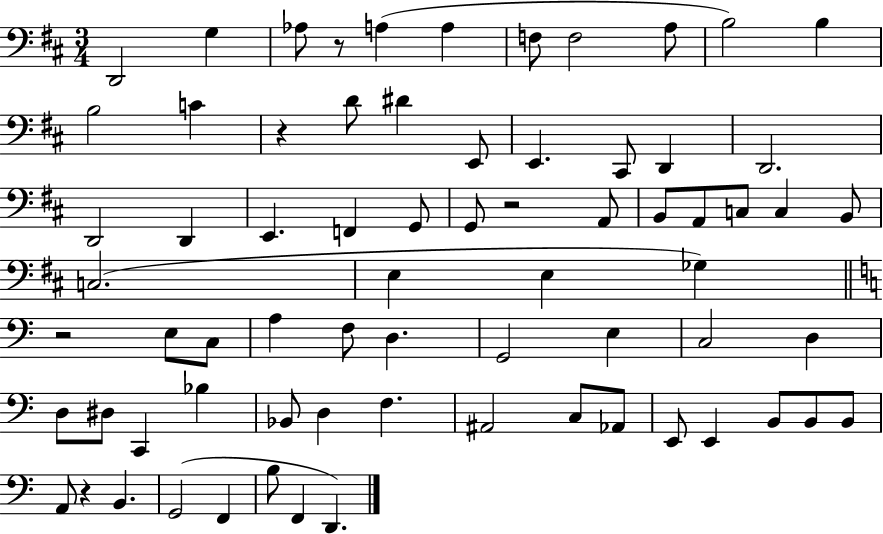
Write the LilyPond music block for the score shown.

{
  \clef bass
  \numericTimeSignature
  \time 3/4
  \key d \major
  d,2 g4 | aes8 r8 a4( a4 | f8 f2 a8 | b2) b4 | \break b2 c'4 | r4 d'8 dis'4 e,8 | e,4. cis,8 d,4 | d,2. | \break d,2 d,4 | e,4. f,4 g,8 | g,8 r2 a,8 | b,8 a,8 c8 c4 b,8 | \break c2.( | e4 e4 ges4) | \bar "||" \break \key a \minor r2 e8 c8 | a4 f8 d4. | g,2 e4 | c2 d4 | \break d8 dis8 c,4 bes4 | bes,8 d4 f4. | ais,2 c8 aes,8 | e,8 e,4 b,8 b,8 b,8 | \break a,8 r4 b,4. | g,2( f,4 | b8 f,4 d,4.) | \bar "|."
}